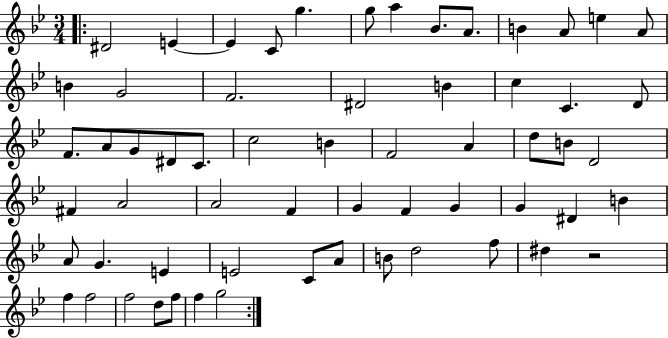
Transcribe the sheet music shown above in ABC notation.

X:1
T:
M:3/4
L:1/8
K:Bb
|: ^D4 =E2- | =E2 C g3 | g a2 B3/2 A3/2 | =B2 A =e2 A |
=B2 G4 | F6 | ^D4 =B2 | c2 C3 D |
F3/2 A G ^D C3/2 | c4 =B2 | F4 A2 | d =B D4 |
^F2 A4 | A4 F2 | G2 F2 G2 | G2 ^D2 =B2 |
A G3 =E2 | =E4 C A | =B d4 f | ^d2 z4 |
f2 f4 | f4 d f | f2 g4 :|